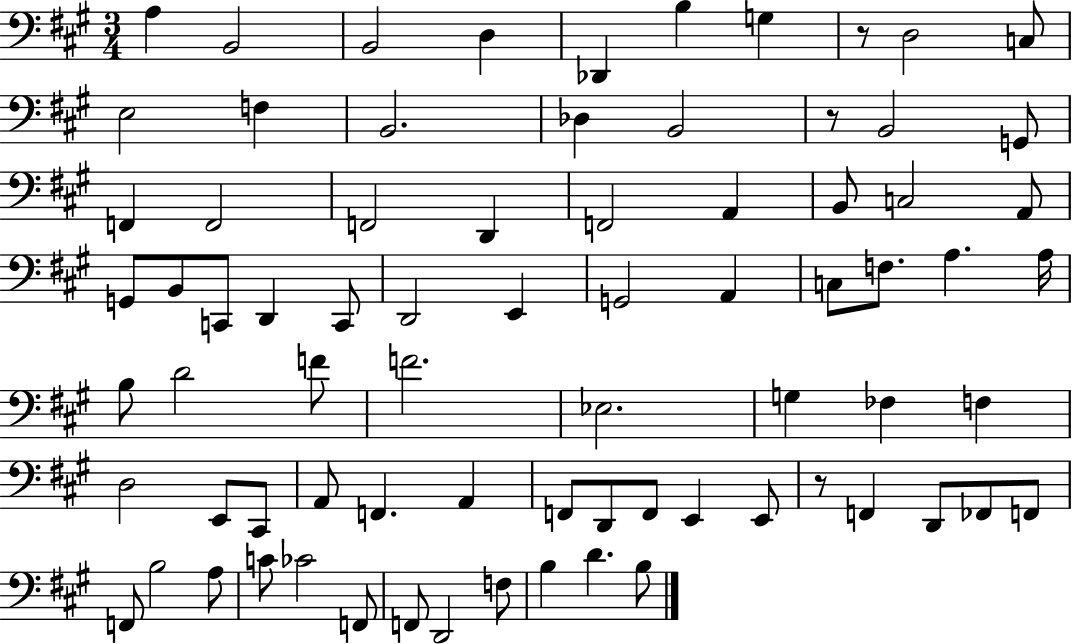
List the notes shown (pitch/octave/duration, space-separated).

A3/q B2/h B2/h D3/q Db2/q B3/q G3/q R/e D3/h C3/e E3/h F3/q B2/h. Db3/q B2/h R/e B2/h G2/e F2/q F2/h F2/h D2/q F2/h A2/q B2/e C3/h A2/e G2/e B2/e C2/e D2/q C2/e D2/h E2/q G2/h A2/q C3/e F3/e. A3/q. A3/s B3/e D4/h F4/e F4/h. Eb3/h. G3/q Fb3/q F3/q D3/h E2/e C#2/e A2/e F2/q. A2/q F2/e D2/e F2/e E2/q E2/e R/e F2/q D2/e Fb2/e F2/e F2/e B3/h A3/e C4/e Cb4/h F2/e F2/e D2/h F3/e B3/q D4/q. B3/e